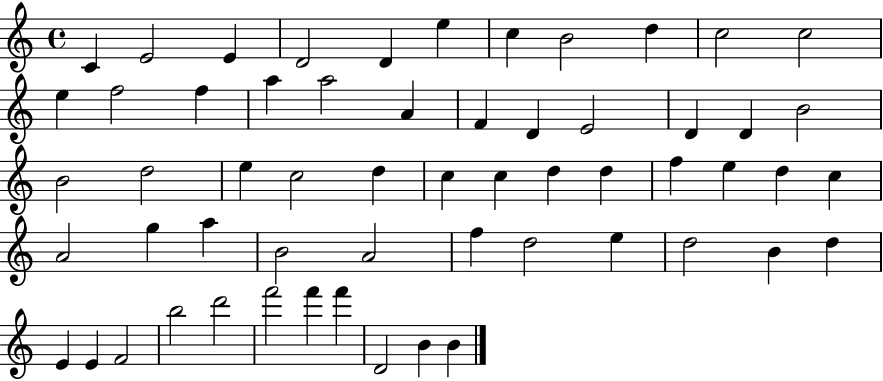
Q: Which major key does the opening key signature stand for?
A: C major